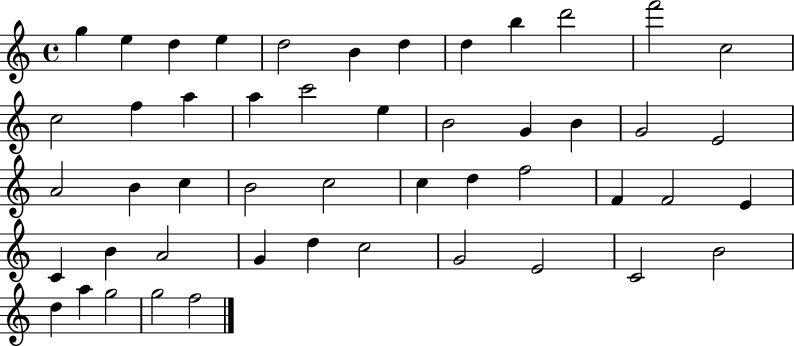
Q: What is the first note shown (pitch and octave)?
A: G5